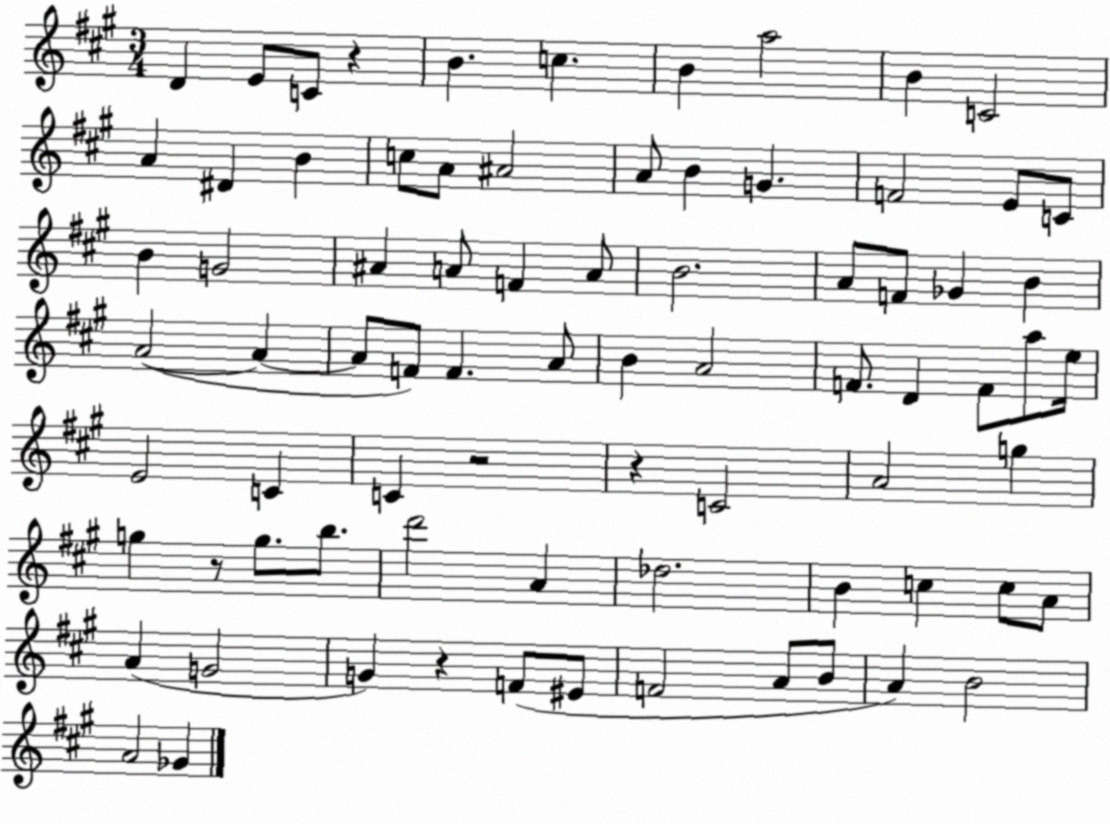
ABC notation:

X:1
T:
M:3/4
L:1/8
K:A
D2 E =C z2 | B3 =c3 | B2 a4 | B2 =C4 |
A2 ^D2 B2 | =c A ^A4 | A B2 =G3 | =F4 E =C |
B2 =G4 | ^A2 =A =F2 =A | B6 | A =F _G2 B2 |
(A4- A2- | A =F) =F3 A | B2 A4 | =F3/2 D2 =F a e/2 |
E4 =C2 | =C2 z4 | z2 =C4 | A4 =g2 |
=g2 z =g3/2 b3/2 | d'4 A2 | _d6 | B2 =c2 =c A |
(A2 =G4 | =G2) z2 (=F ^E | =F4 A B | A2) B4 |
A4 _G2 |]